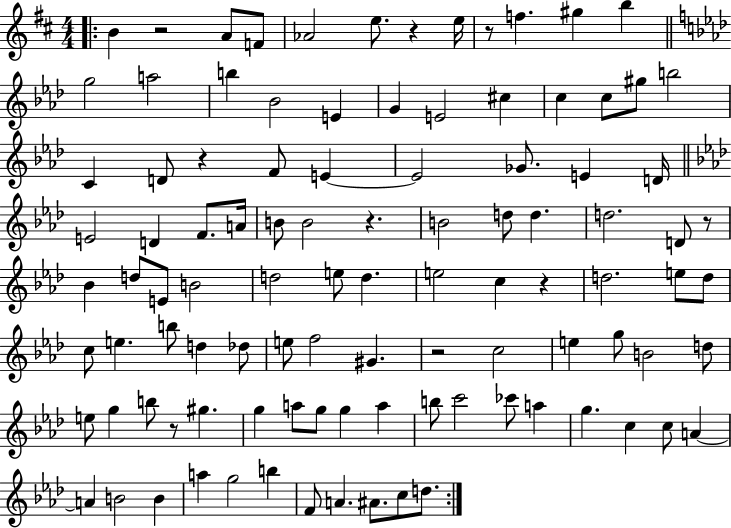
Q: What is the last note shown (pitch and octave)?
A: D5